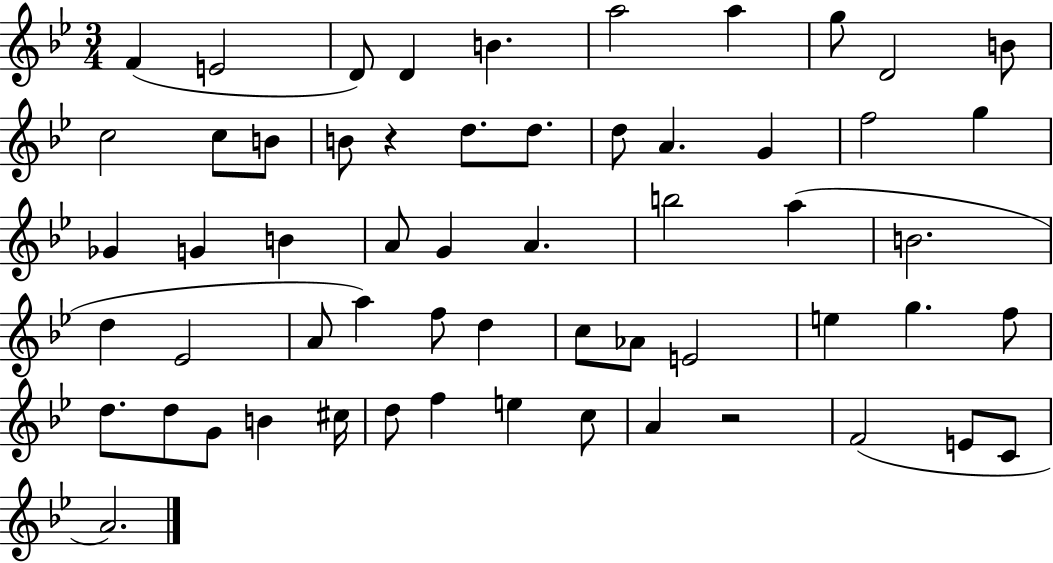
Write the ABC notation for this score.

X:1
T:
M:3/4
L:1/8
K:Bb
(F2 =E4 | D) D2 =B3 | a4 a2 | g D4 =B |
c4 c =B | =B z2 d3/2 d3/2 | d A3 G2 | f4 g2 |
_G2 =G2 =B2 | A G2 A3 | =b4 (a2 | =B6 |
d2 E4 | A a2) f d2 | c _A =E4 | =e2 g3 f |
d3/2 d G =B2 ^c/2 | d f2 =e2 c | A2 z4 | (F4 =E C |
A6) |]